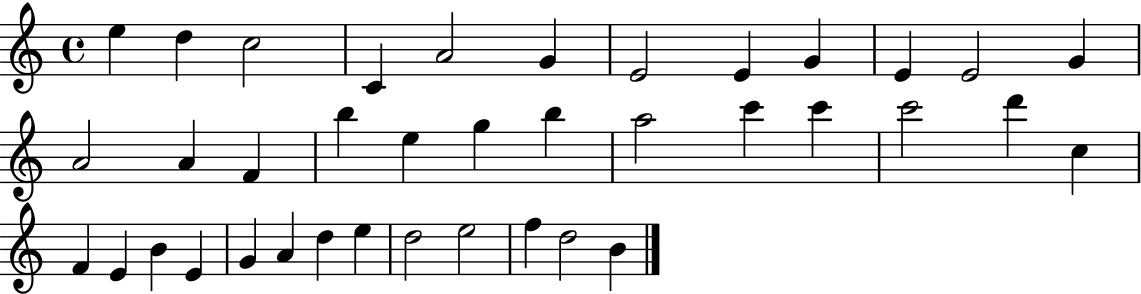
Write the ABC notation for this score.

X:1
T:
M:C
L:1/8
K:C
e2 d2 c4 | C2 A4 G2 | E4 E2 G2 | E2 E4 G2 |
A4 A2 F2 | b2 e2 g2 b2 | a4 c'2 c'2 | c'4 d'2 c2 |
F2 E2 B2 E2 | G2 A2 d2 e2 | d4 e4 | f2 d4 B2 |]